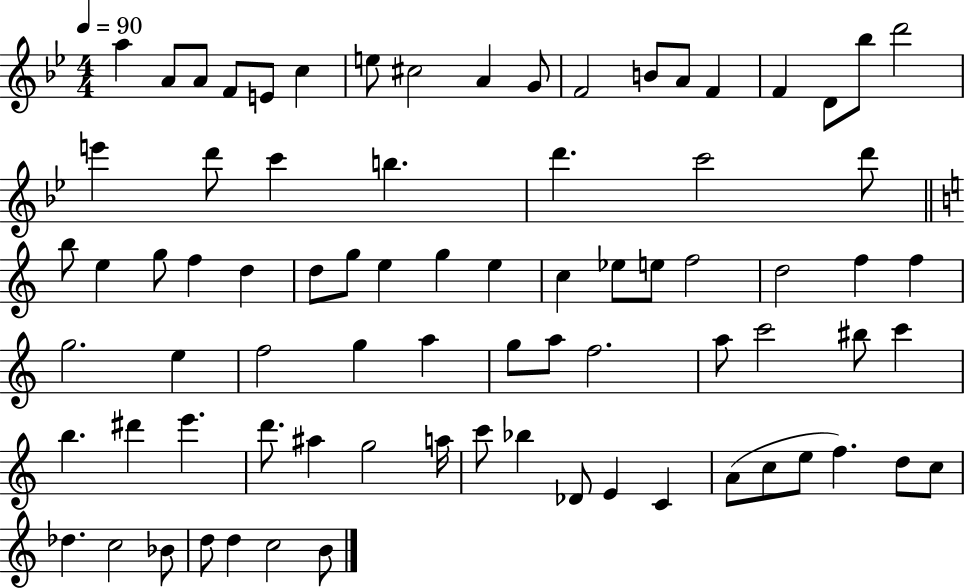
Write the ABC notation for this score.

X:1
T:
M:4/4
L:1/8
Q:1/4=90
K:Bb
a2 A A F =E c2 | =e ^c4 A2 G | F4 =B A F2 | F2 D b d'4 |
=e'2 d' c'2 =b3 | d'3 c'4 d' ||
K:Am
b e2 g f2 d2 | d g e2 g2 e2 | c2 _e =e f4 | d4 f2 f2 |
g6 e2 | f4 g2 a2 | g a f6 | a c'4 ^b c'2 |
b3 ^d'2 e'3 | d'3/2 ^a2 g4 =a/2 | c' _b2 _D E2 C2 | (A c e f3) d c |
_d3 c4 _B | d d2 c4 B |]